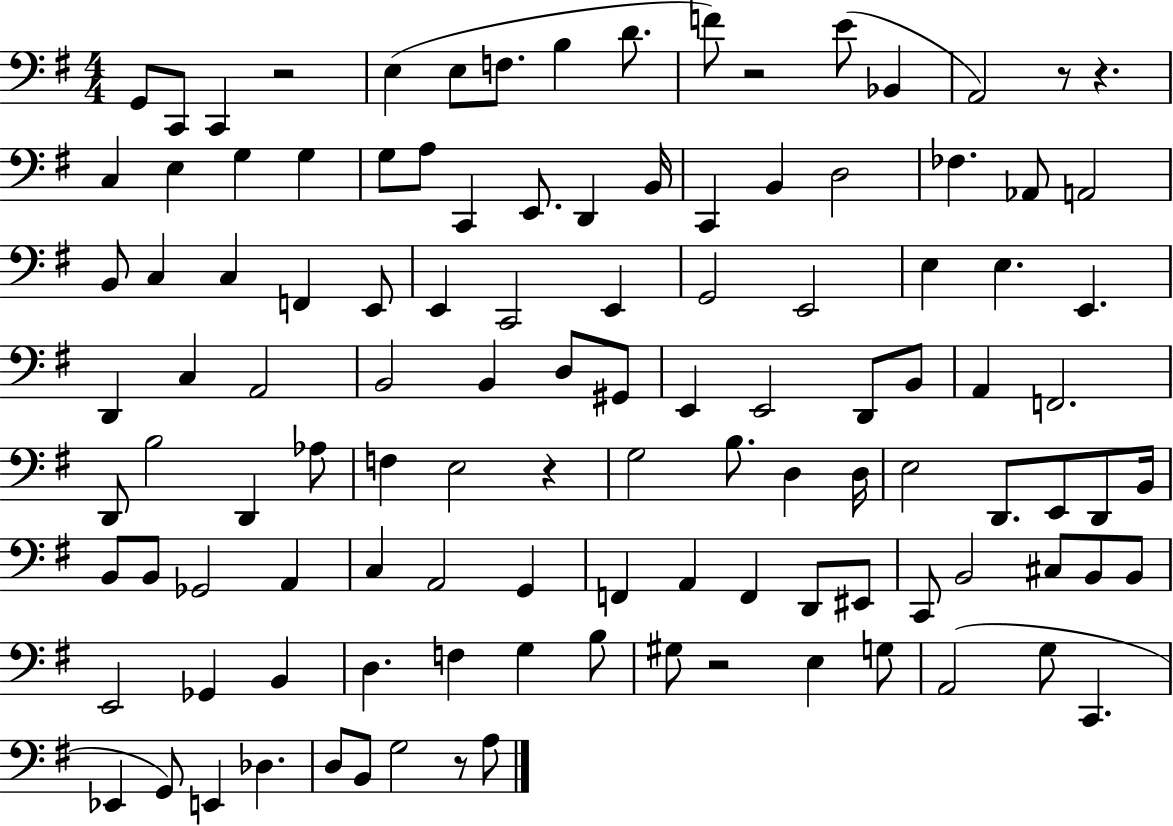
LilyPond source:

{
  \clef bass
  \numericTimeSignature
  \time 4/4
  \key g \major
  g,8 c,8 c,4 r2 | e4( e8 f8. b4 d'8. | f'8) r2 e'8( bes,4 | a,2) r8 r4. | \break c4 e4 g4 g4 | g8 a8 c,4 e,8. d,4 b,16 | c,4 b,4 d2 | fes4. aes,8 a,2 | \break b,8 c4 c4 f,4 e,8 | e,4 c,2 e,4 | g,2 e,2 | e4 e4. e,4. | \break d,4 c4 a,2 | b,2 b,4 d8 gis,8 | e,4 e,2 d,8 b,8 | a,4 f,2. | \break d,8 b2 d,4 aes8 | f4 e2 r4 | g2 b8. d4 d16 | e2 d,8. e,8 d,8 b,16 | \break b,8 b,8 ges,2 a,4 | c4 a,2 g,4 | f,4 a,4 f,4 d,8 eis,8 | c,8 b,2 cis8 b,8 b,8 | \break e,2 ges,4 b,4 | d4. f4 g4 b8 | gis8 r2 e4 g8 | a,2( g8 c,4. | \break ees,4 g,8) e,4 des4. | d8 b,8 g2 r8 a8 | \bar "|."
}